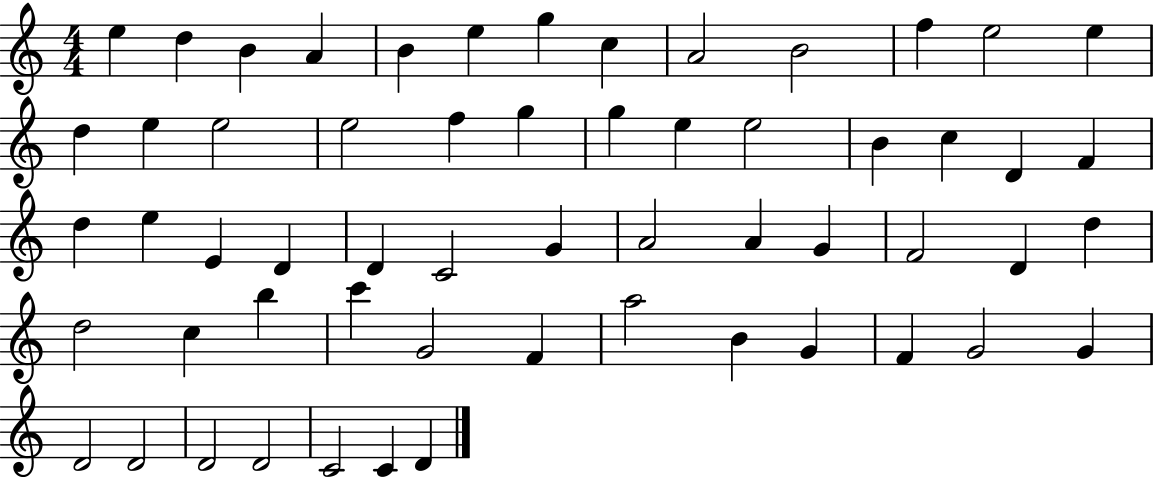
E5/q D5/q B4/q A4/q B4/q E5/q G5/q C5/q A4/h B4/h F5/q E5/h E5/q D5/q E5/q E5/h E5/h F5/q G5/q G5/q E5/q E5/h B4/q C5/q D4/q F4/q D5/q E5/q E4/q D4/q D4/q C4/h G4/q A4/h A4/q G4/q F4/h D4/q D5/q D5/h C5/q B5/q C6/q G4/h F4/q A5/h B4/q G4/q F4/q G4/h G4/q D4/h D4/h D4/h D4/h C4/h C4/q D4/q